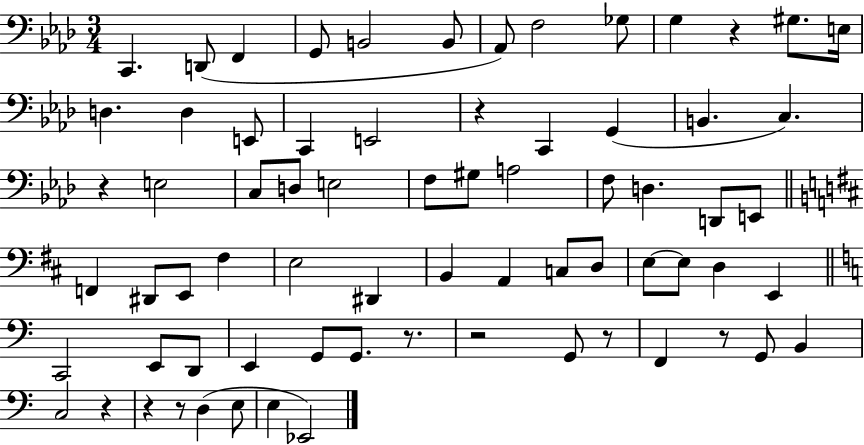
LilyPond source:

{
  \clef bass
  \numericTimeSignature
  \time 3/4
  \key aes \major
  c,4. d,8( f,4 | g,8 b,2 b,8 | aes,8) f2 ges8 | g4 r4 gis8. e16 | \break d4. d4 e,8 | c,4 e,2 | r4 c,4 g,4( | b,4. c4.) | \break r4 e2 | c8 d8 e2 | f8 gis8 a2 | f8 d4. d,8 e,8 | \break \bar "||" \break \key b \minor f,4 dis,8 e,8 fis4 | e2 dis,4 | b,4 a,4 c8 d8 | e8~ e8 d4 e,4 | \break \bar "||" \break \key c \major c,2 e,8 d,8 | e,4 g,8 g,8. r8. | r2 g,8 r8 | f,4 r8 g,8 b,4 | \break c2 r4 | r4 r8 d4( e8 | e4 ees,2) | \bar "|."
}